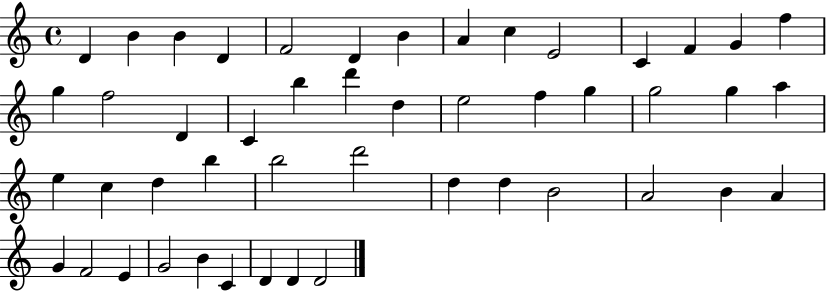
X:1
T:
M:C
L:1/8
K:C
D2 B2 B2 D2 | F4 D2 B2 | A2 c2 E4 | C2 F2 G2 f2 |
g2 f4 D2 | C2 b2 d'2 d2 | e4 f2 g2 | g4 g2 a2 |
e2 c2 d2 b2 | b4 d'4 | d2 d2 B4 | A4 B2 A2 |
G2 F4 E2 | G4 B2 C2 | D2 D2 D4 |]